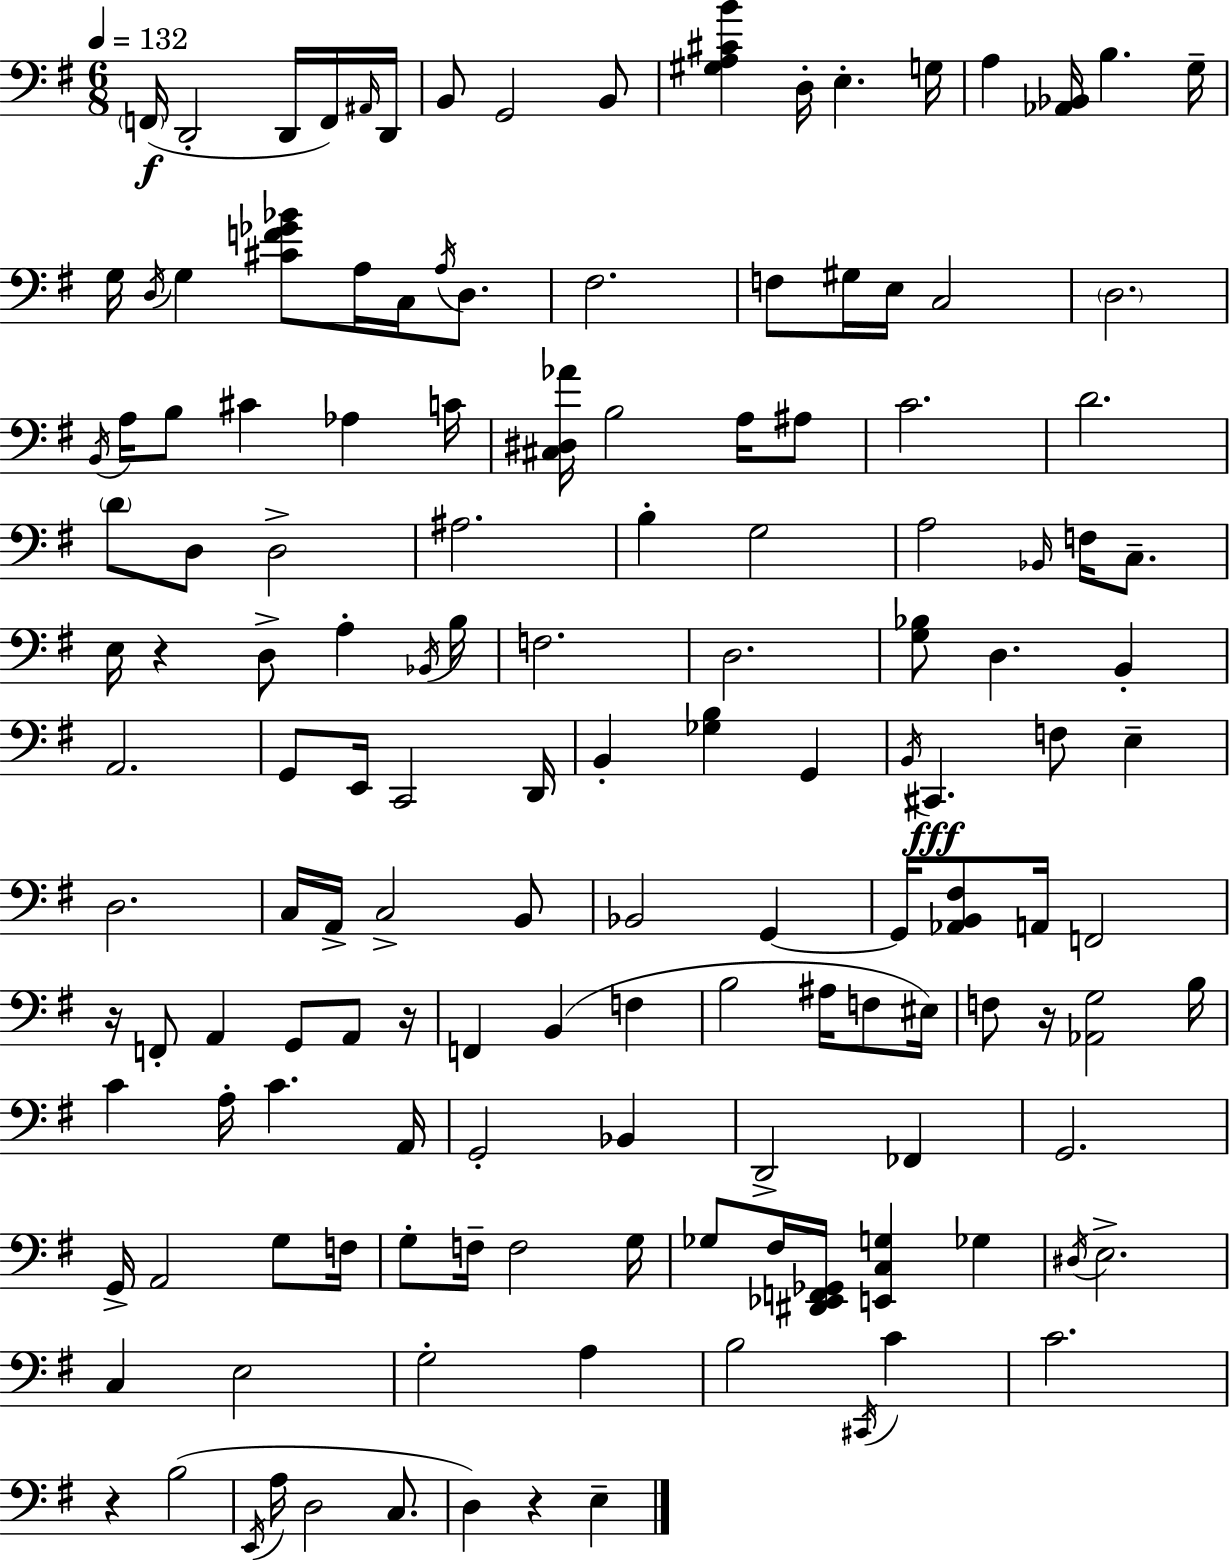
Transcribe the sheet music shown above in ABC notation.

X:1
T:
M:6/8
L:1/8
Q:1/4=132
K:G clef=bass
(!f!=F,,/2 .D,,4 D,,/2 =F,,/2) {^A,,/2} D,,/2 | B,, G,,4 B,, | [^G,A,^CB]2 .D,/2 .E,3 =G,/2 | A,2 [_A,,_B,,]/2 =B,3 !tenuto!G,/2 |
G,/2 {/D,/2} G,2 [^C=F_G_B] A,/2 =C,/2 {/A,/2} D,3/2 | F,6 | =F, ^G,/2 E,/2 C,4 | D,6 |
{/B,,/2} A,/2 B, ^C2 _A,2 =C/2 | [^C,^D,_A]/2 B,4 =A,/2 ^A, | C6 | D6 |
D D, !accent!D,4 | ^A,6 | .B,2 G,4 | A,4 {_B,,/2} =F,/2 !tenuto!C,3/2 |
E,/2 z2 !accent!D, .A,2 {/_B,,/2} =B,/2 | =F,6 | D,6 | [G,_B,] D,3 .=B,,2 |
A,,6 | G,, E,,/2 C,,4 D,,/2 | .B,,2 [_G,B,]2 =G,,2 | {/B,,/2} !fff!^C,,3 =F, !tenuto!E,2 |
D,6 | C,/2 !accent!A,,/2 !accent!C,4 B,, | _B,,4 G,,2- | G,,/2 [_A,,B,,F,] =A,,/2 =F,,4 |
z/2 .=F,, A,,2 G,, A,, z/2 | =F,,2 (B,,2 =F,2 | B,4 ^A,/2 =F, ^E,/2) | =F, z/2 [_A,,G,]4 B,/2 |
C2 .A,/2 C3 A,,/2 | .G,,4 _B,,2 | !accent!D,,4 _F,,2 | G,,6 |
!accent!G,,/2 A,,4 G, =F,/2 | .G, !tenuto!=F,/2 =F,4 G,/2 | _G, F,/2 [^D,,_E,,=F,,_G,,]/2 [=E,,C,=G,]2 _G,2 | {/^D,/2} !accent!E,6 |
C,2 E,4 | .G,4 A,2 | B,4 {/^C,,/2} =C2 | C6 |
z2 (B,4 | {/E,,/2} A,/2 D,4 C,3/2 | D,2) z2 !tenuto!E,2 |]